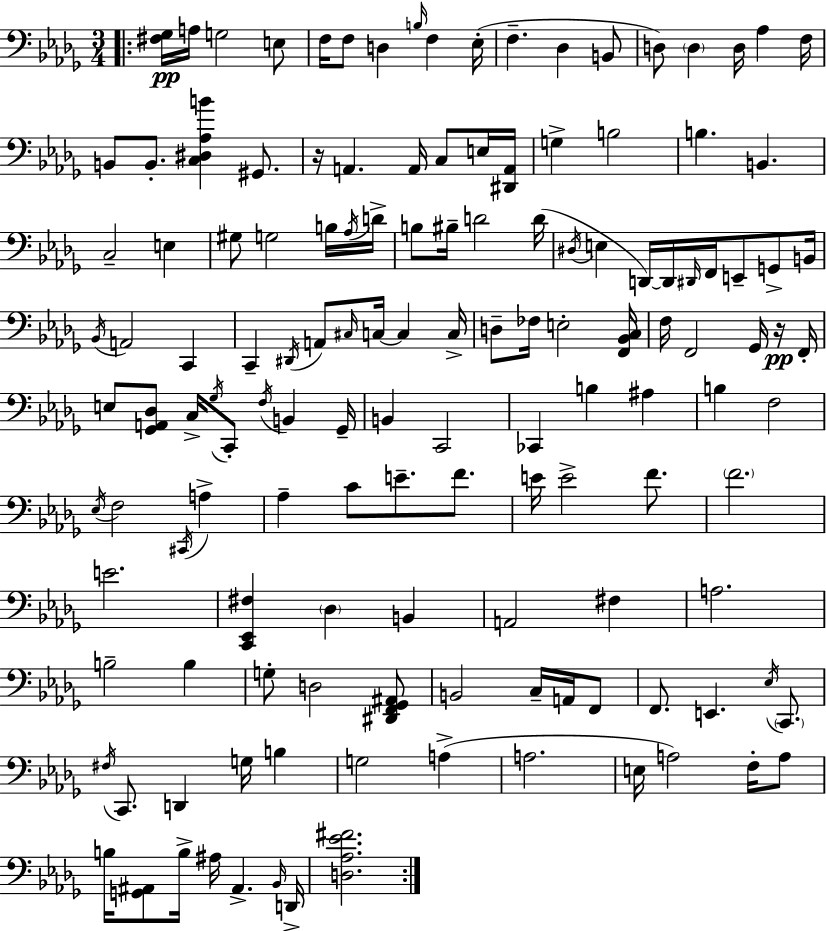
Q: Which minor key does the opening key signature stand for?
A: Bb minor